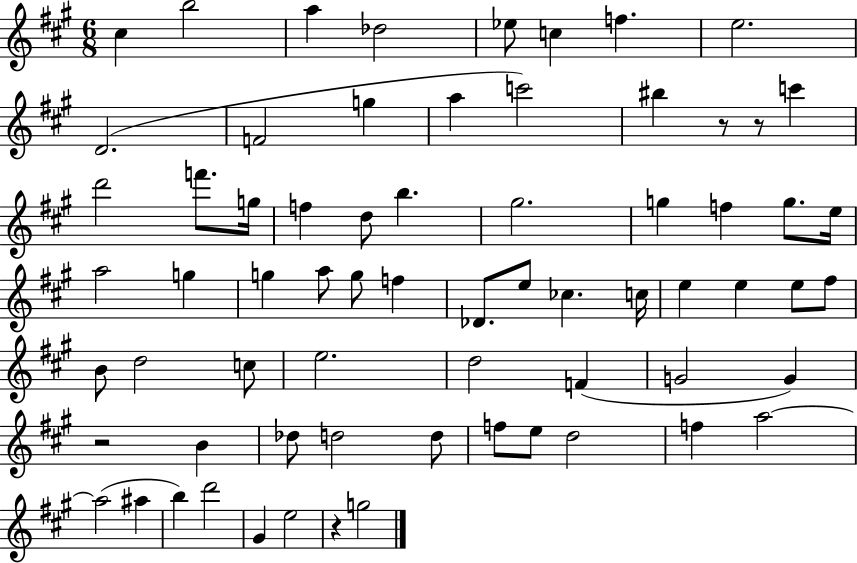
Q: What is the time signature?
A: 6/8